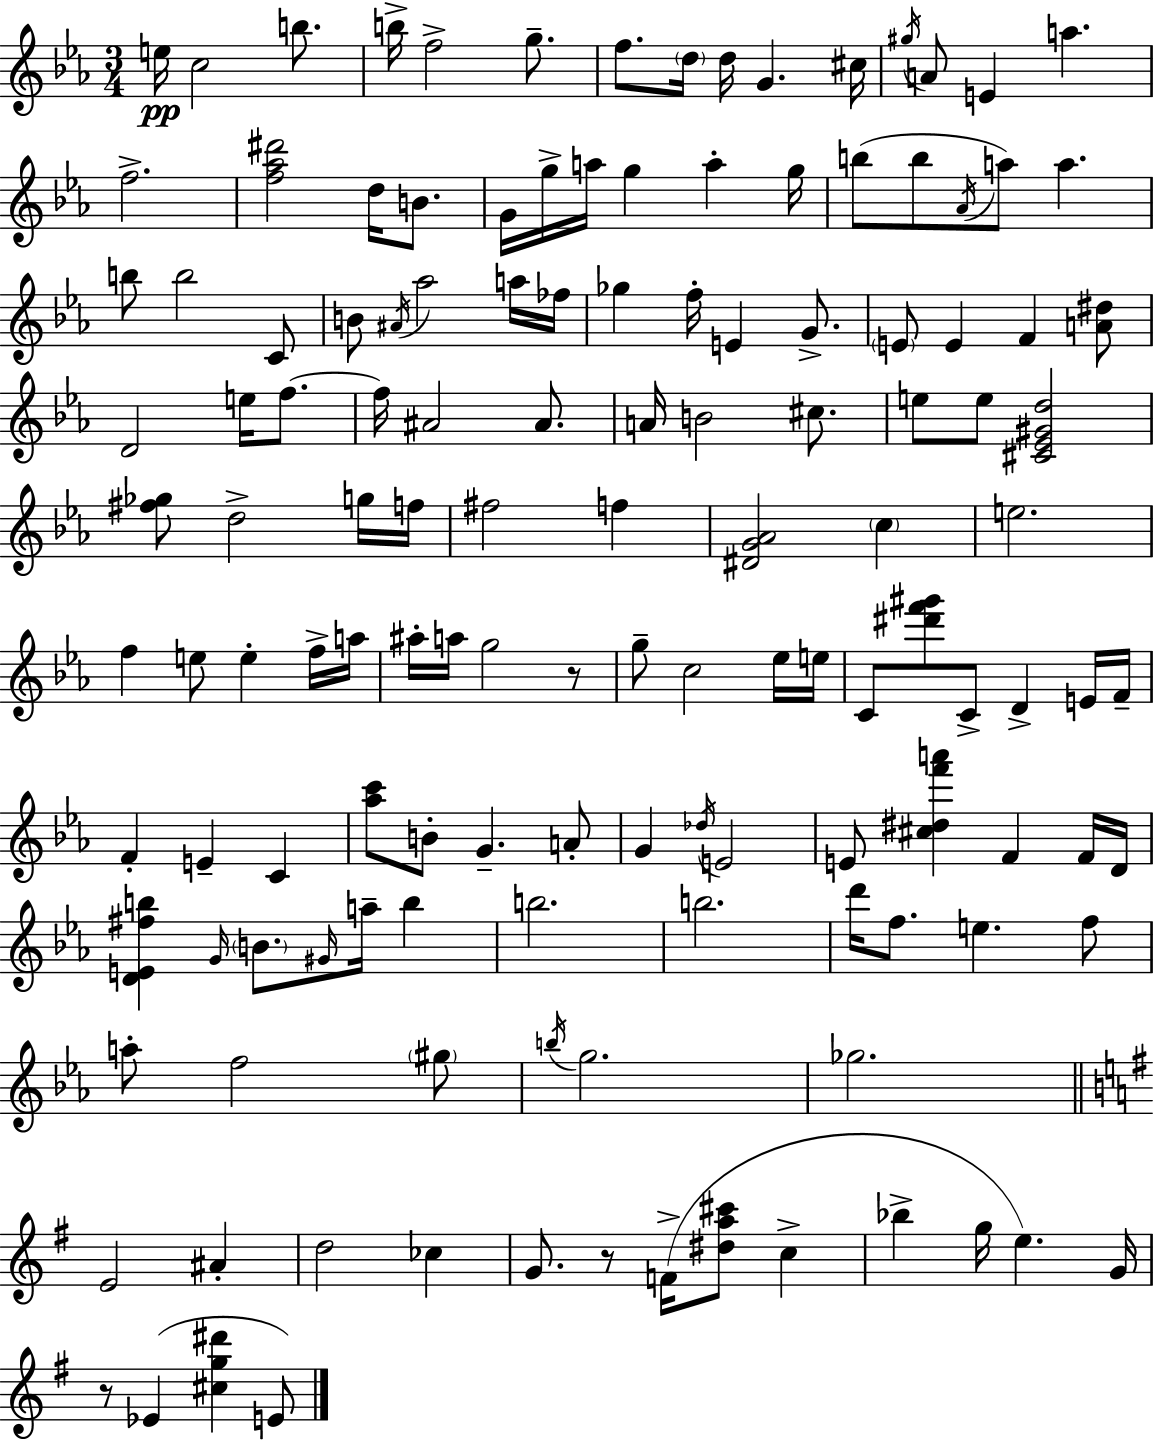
{
  \clef treble
  \numericTimeSignature
  \time 3/4
  \key c \minor
  e''16\pp c''2 b''8. | b''16-> f''2-> g''8.-- | f''8. \parenthesize d''16 d''16 g'4. cis''16 | \acciaccatura { gis''16 } a'8 e'4 a''4. | \break f''2.-> | <f'' aes'' dis'''>2 d''16 b'8. | g'16 g''16-> a''16 g''4 a''4-. g''16 | b''8( b''8 \acciaccatura { aes'16 } a''8) a''4. | \break b''8 b''2 c'8 | b'8 \acciaccatura { ais'16 } aes''2 a''16 fes''16 | ges''4 f''16-. e'4 g'8.-> | \parenthesize e'8 e'4 f'4 <a' dis''>8 | \break d'2 e''16 f''8.~ | f''16 ais'2 ais'8. | a'16 b'2 cis''8. | e''8 e''8 <cis' ees' gis' d''>2 | \break <fis'' ges''>8 d''2-> g''16 f''16 | fis''2 f''4 | <dis' g' aes'>2 \parenthesize c''4 | e''2. | \break f''4 e''8 e''4-. f''16-> a''16 | ais''16-. a''16 g''2 r8 | g''8-- c''2 ees''16 e''16 | c'8 <dis''' f''' gis'''>8 c'8-> d'4-> e'16 f'16-- | \break f'4-. e'4-- c'4 | <aes'' c'''>8 b'8-. g'4.-- a'8-. | g'4 \acciaccatura { des''16 } e'2 | e'8 <cis'' dis'' f''' a'''>4 f'4 f'16 d'16 | \break <d' e' fis'' b''>4 \grace { g'16 } \parenthesize b'8. \grace { gis'16 } a''16-- b''4 | b''2. | b''2. | d'''16 f''8. e''4. f''8 | \break a''8-. f''2 \parenthesize gis''8 | \acciaccatura { b''16 } g''2. | ges''2. | \bar "||" \break \key e \minor e'2 ais'4-. | d''2 ces''4 | g'8. r8 f'16->( <dis'' a'' cis'''>8 c''4-> | bes''4-> g''16 e''4.) g'16 | \break r8 ees'4( <cis'' g'' dis'''>4 e'8) | \bar "|."
}